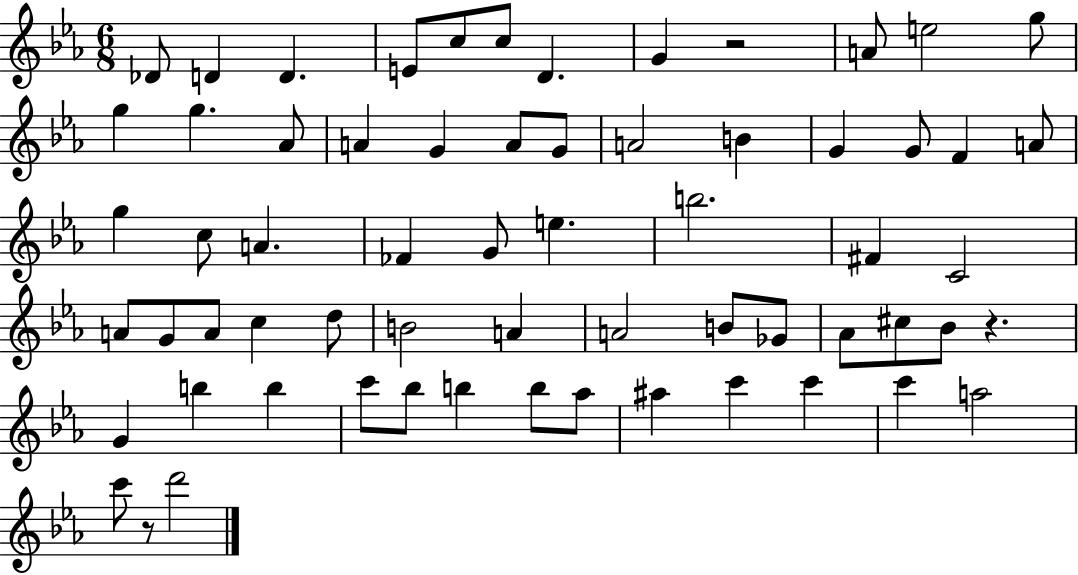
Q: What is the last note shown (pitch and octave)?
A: D6